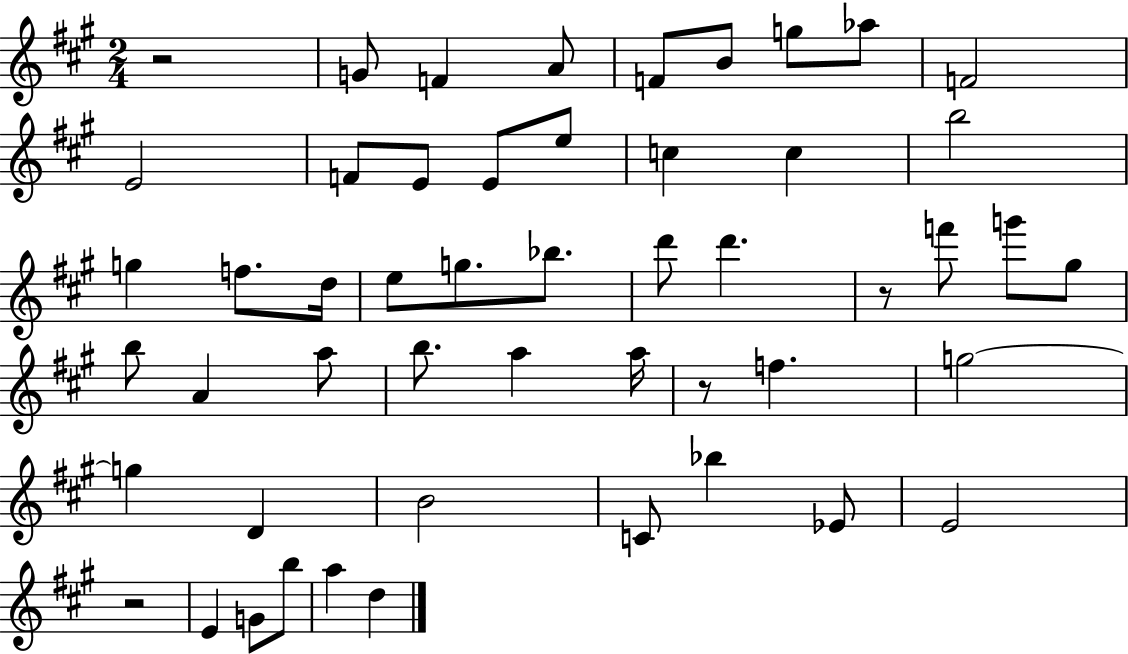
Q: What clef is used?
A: treble